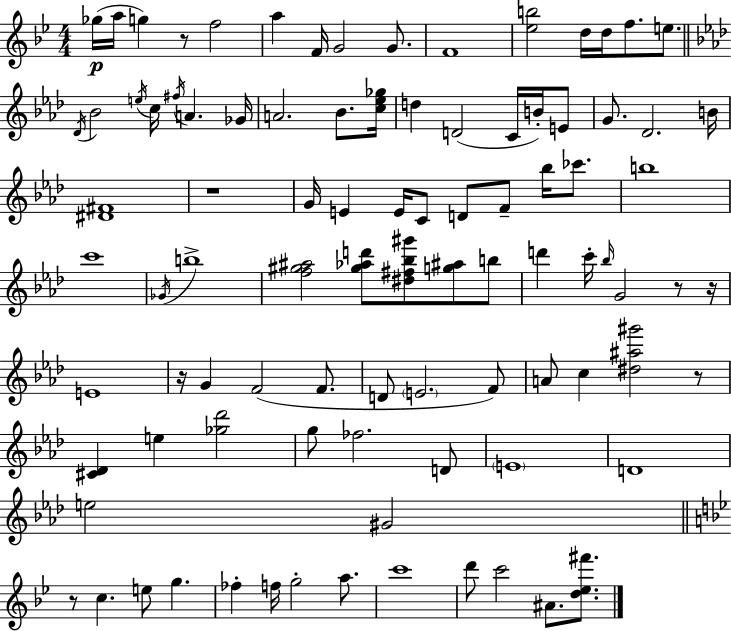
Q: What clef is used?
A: treble